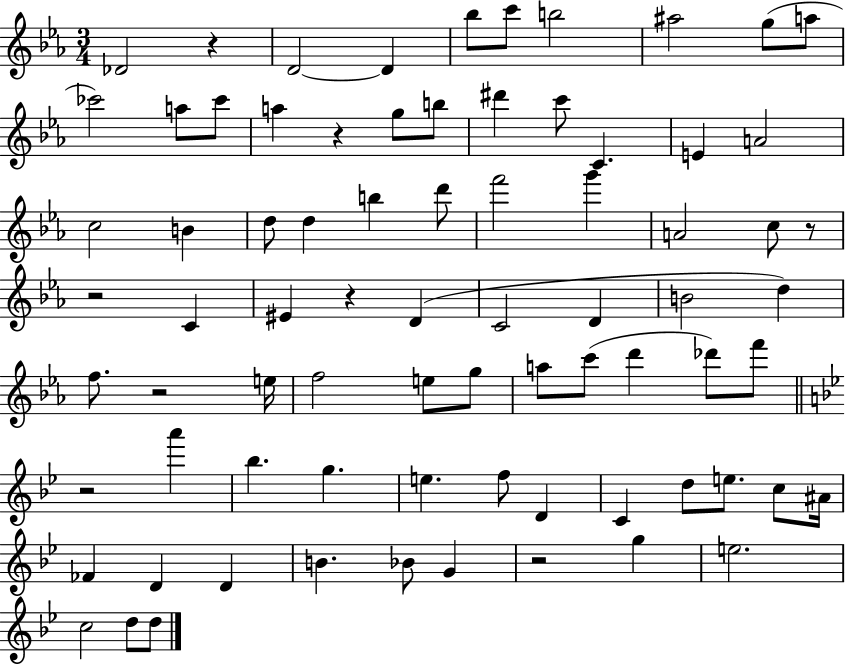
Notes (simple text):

Db4/h R/q D4/h D4/q Bb5/e C6/e B5/h A#5/h G5/e A5/e Cb6/h A5/e Cb6/e A5/q R/q G5/e B5/e D#6/q C6/e C4/q. E4/q A4/h C5/h B4/q D5/e D5/q B5/q D6/e F6/h G6/q A4/h C5/e R/e R/h C4/q E#4/q R/q D4/q C4/h D4/q B4/h D5/q F5/e. R/h E5/s F5/h E5/e G5/e A5/e C6/e D6/q Db6/e F6/e R/h A6/q Bb5/q. G5/q. E5/q. F5/e D4/q C4/q D5/e E5/e. C5/e A#4/s Fb4/q D4/q D4/q B4/q. Bb4/e G4/q R/h G5/q E5/h. C5/h D5/e D5/e